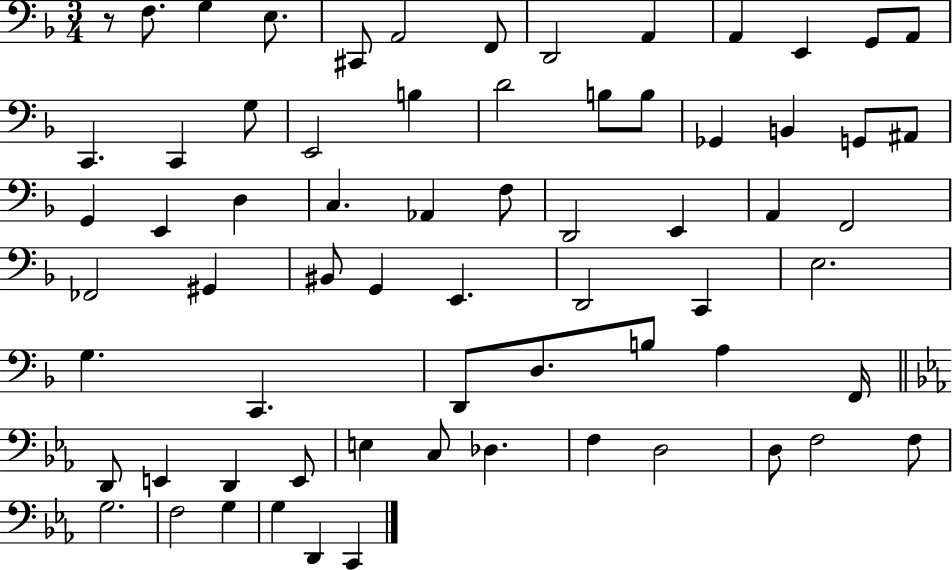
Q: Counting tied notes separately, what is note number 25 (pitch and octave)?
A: G2